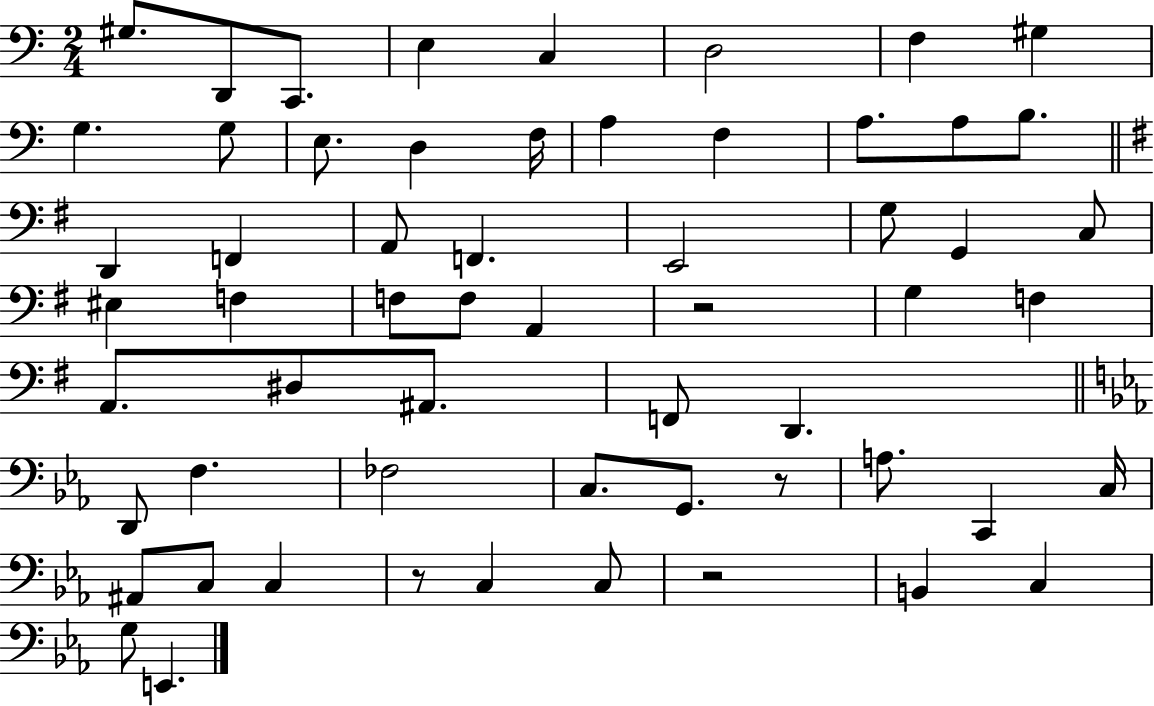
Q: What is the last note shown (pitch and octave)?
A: E2